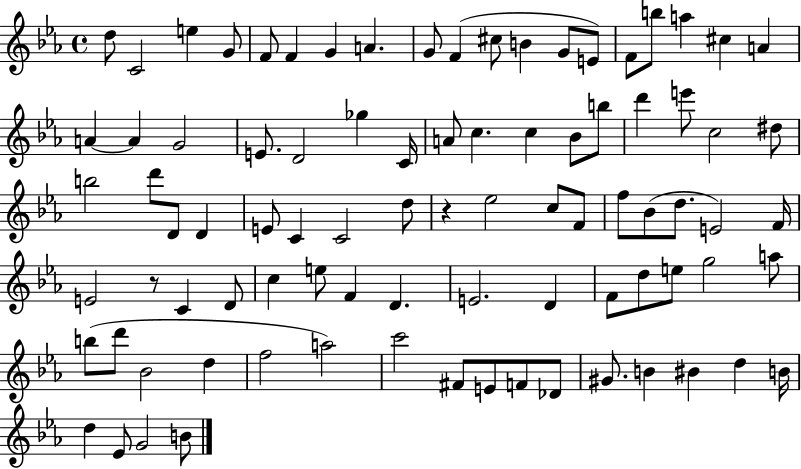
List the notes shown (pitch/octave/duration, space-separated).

D5/e C4/h E5/q G4/e F4/e F4/q G4/q A4/q. G4/e F4/q C#5/e B4/q G4/e E4/e F4/e B5/e A5/q C#5/q A4/q A4/q A4/q G4/h E4/e. D4/h Gb5/q C4/s A4/e C5/q. C5/q Bb4/e B5/e D6/q E6/e C5/h D#5/e B5/h D6/e D4/e D4/q E4/e C4/q C4/h D5/e R/q Eb5/h C5/e F4/e F5/e Bb4/e D5/e. E4/h F4/s E4/h R/e C4/q D4/e C5/q E5/e F4/q D4/q. E4/h. D4/q F4/e D5/e E5/e G5/h A5/e B5/e D6/e Bb4/h D5/q F5/h A5/h C6/h F#4/e E4/e F4/e Db4/e G#4/e. B4/q B#4/q D5/q B4/s D5/q Eb4/e G4/h B4/e